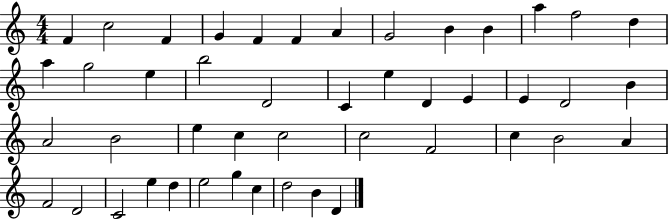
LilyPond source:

{
  \clef treble
  \numericTimeSignature
  \time 4/4
  \key c \major
  f'4 c''2 f'4 | g'4 f'4 f'4 a'4 | g'2 b'4 b'4 | a''4 f''2 d''4 | \break a''4 g''2 e''4 | b''2 d'2 | c'4 e''4 d'4 e'4 | e'4 d'2 b'4 | \break a'2 b'2 | e''4 c''4 c''2 | c''2 f'2 | c''4 b'2 a'4 | \break f'2 d'2 | c'2 e''4 d''4 | e''2 g''4 c''4 | d''2 b'4 d'4 | \break \bar "|."
}